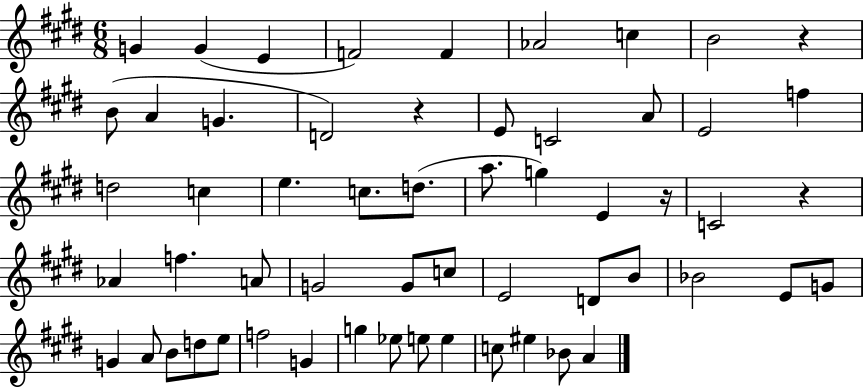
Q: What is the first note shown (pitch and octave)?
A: G4